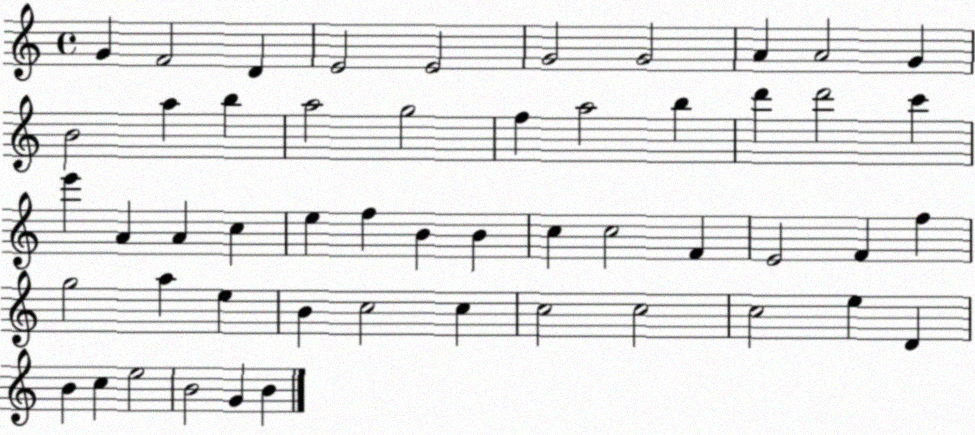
X:1
T:
M:C
L:1/8
K:C
G2 F4 D2 | E4 E4 | G4 G4 | A2 A4 G2 |
B4 a2 b2 | a4 g4 | f2 a4 b2 | d'2 d'4 c'2 |
e'2 A2 A2 c2 | e2 f2 B2 B2 | c2 c4 F2 | E4 F2 f2 |
g4 a2 e2 | B2 c4 c2 | c4 c4 | c4 e2 D2 |
B2 c2 e4 | B4 G2 B2 |]